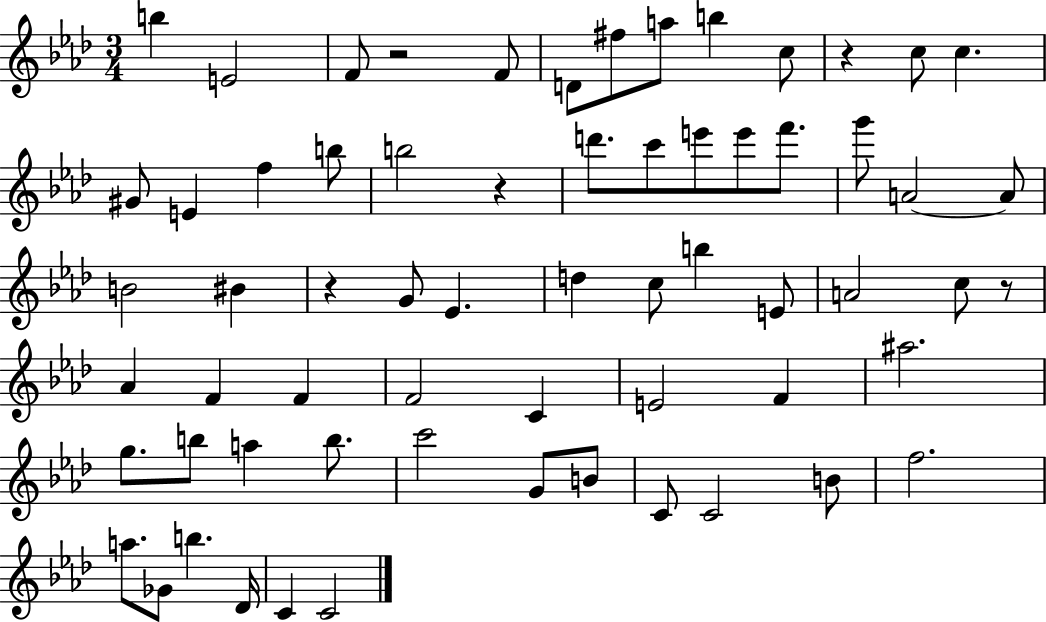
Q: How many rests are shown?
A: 5